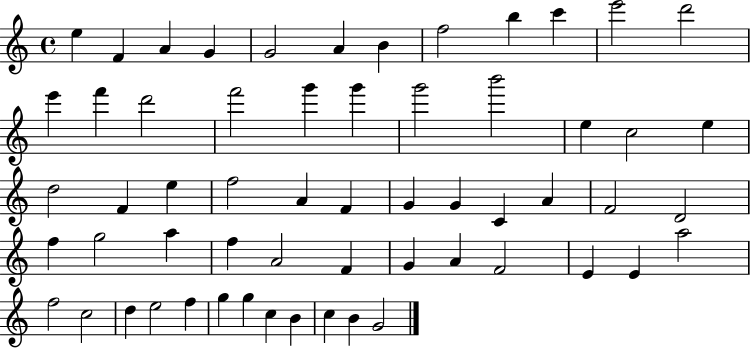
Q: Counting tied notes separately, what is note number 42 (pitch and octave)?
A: G4